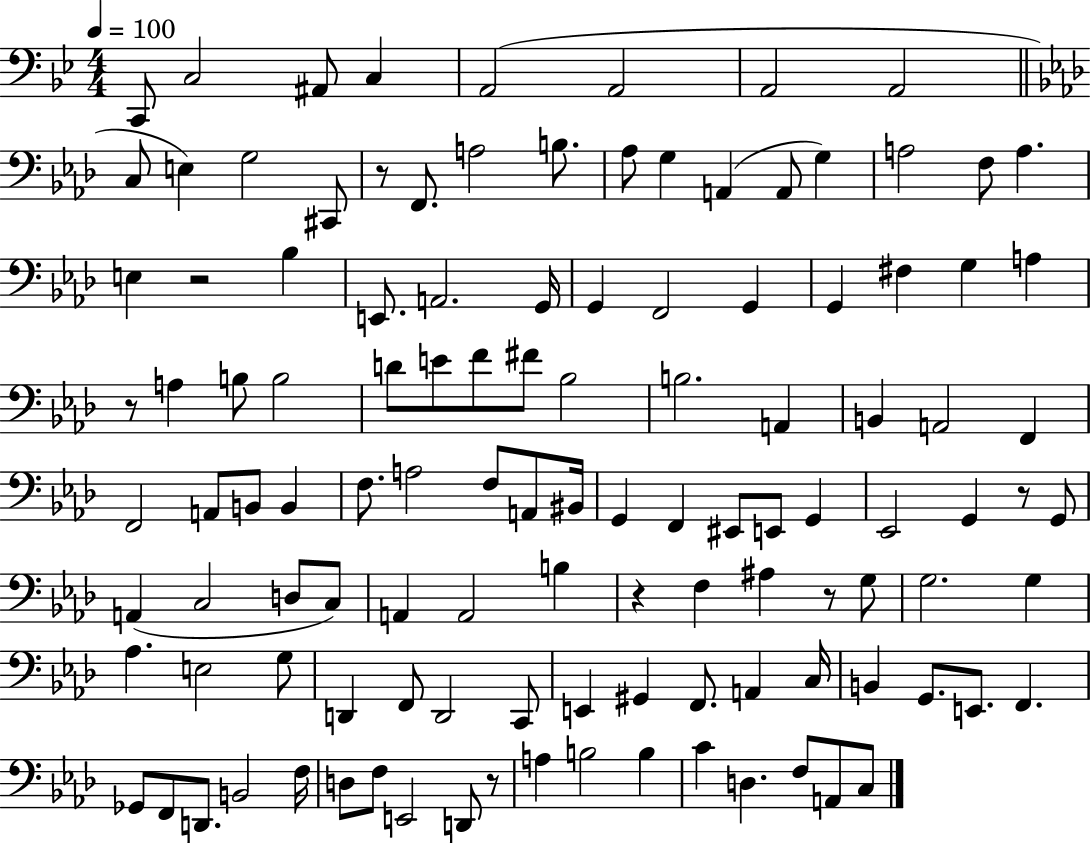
{
  \clef bass
  \numericTimeSignature
  \time 4/4
  \key bes \major
  \tempo 4 = 100
  c,8 c2 ais,8 c4 | a,2( a,2 | a,2 a,2 | \bar "||" \break \key f \minor c8 e4) g2 cis,8 | r8 f,8. a2 b8. | aes8 g4 a,4( a,8 g4) | a2 f8 a4. | \break e4 r2 bes4 | e,8. a,2. g,16 | g,4 f,2 g,4 | g,4 fis4 g4 a4 | \break r8 a4 b8 b2 | d'8 e'8 f'8 fis'8 bes2 | b2. a,4 | b,4 a,2 f,4 | \break f,2 a,8 b,8 b,4 | f8. a2 f8 a,8 bis,16 | g,4 f,4 eis,8 e,8 g,4 | ees,2 g,4 r8 g,8 | \break a,4( c2 d8 c8) | a,4 a,2 b4 | r4 f4 ais4 r8 g8 | g2. g4 | \break aes4. e2 g8 | d,4 f,8 d,2 c,8 | e,4 gis,4 f,8. a,4 c16 | b,4 g,8. e,8. f,4. | \break ges,8 f,8 d,8. b,2 f16 | d8 f8 e,2 d,8 r8 | a4 b2 b4 | c'4 d4. f8 a,8 c8 | \break \bar "|."
}